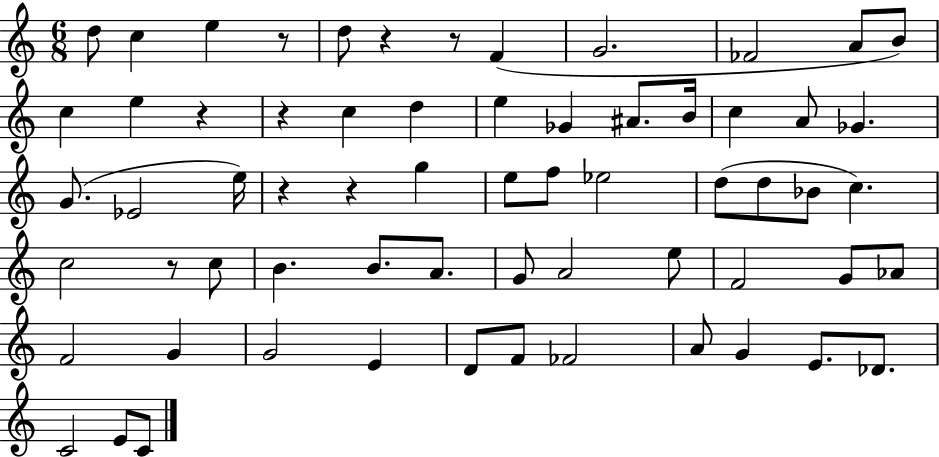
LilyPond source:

{
  \clef treble
  \numericTimeSignature
  \time 6/8
  \key c \major
  d''8 c''4 e''4 r8 | d''8 r4 r8 f'4( | g'2. | fes'2 a'8 b'8) | \break c''4 e''4 r4 | r4 c''4 d''4 | e''4 ges'4 ais'8. b'16 | c''4 a'8 ges'4. | \break g'8.( ees'2 e''16) | r4 r4 g''4 | e''8 f''8 ees''2 | d''8( d''8 bes'8 c''4.) | \break c''2 r8 c''8 | b'4. b'8. a'8. | g'8 a'2 e''8 | f'2 g'8 aes'8 | \break f'2 g'4 | g'2 e'4 | d'8 f'8 fes'2 | a'8 g'4 e'8. des'8. | \break c'2 e'8 c'8 | \bar "|."
}